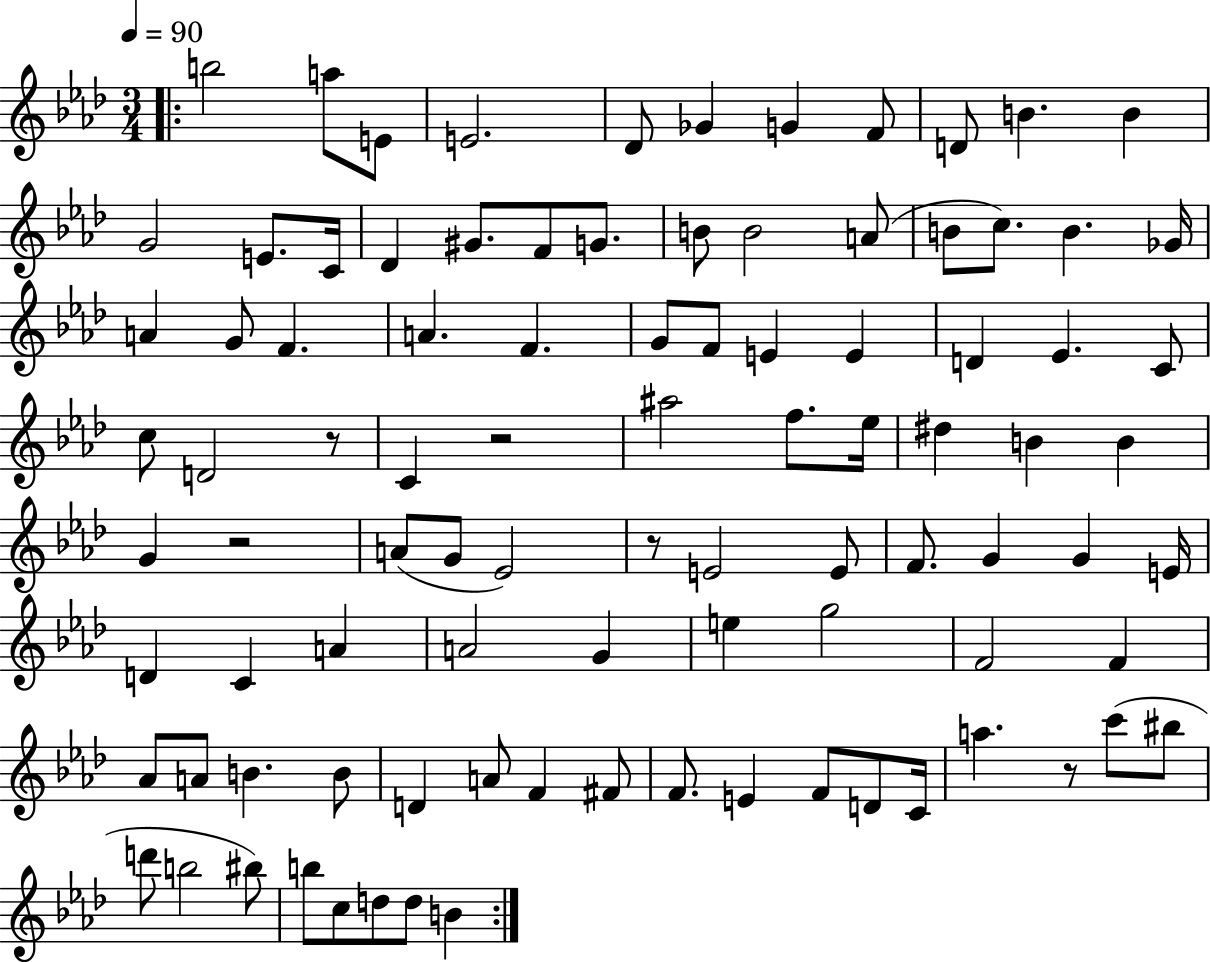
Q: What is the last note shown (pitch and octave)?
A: B4